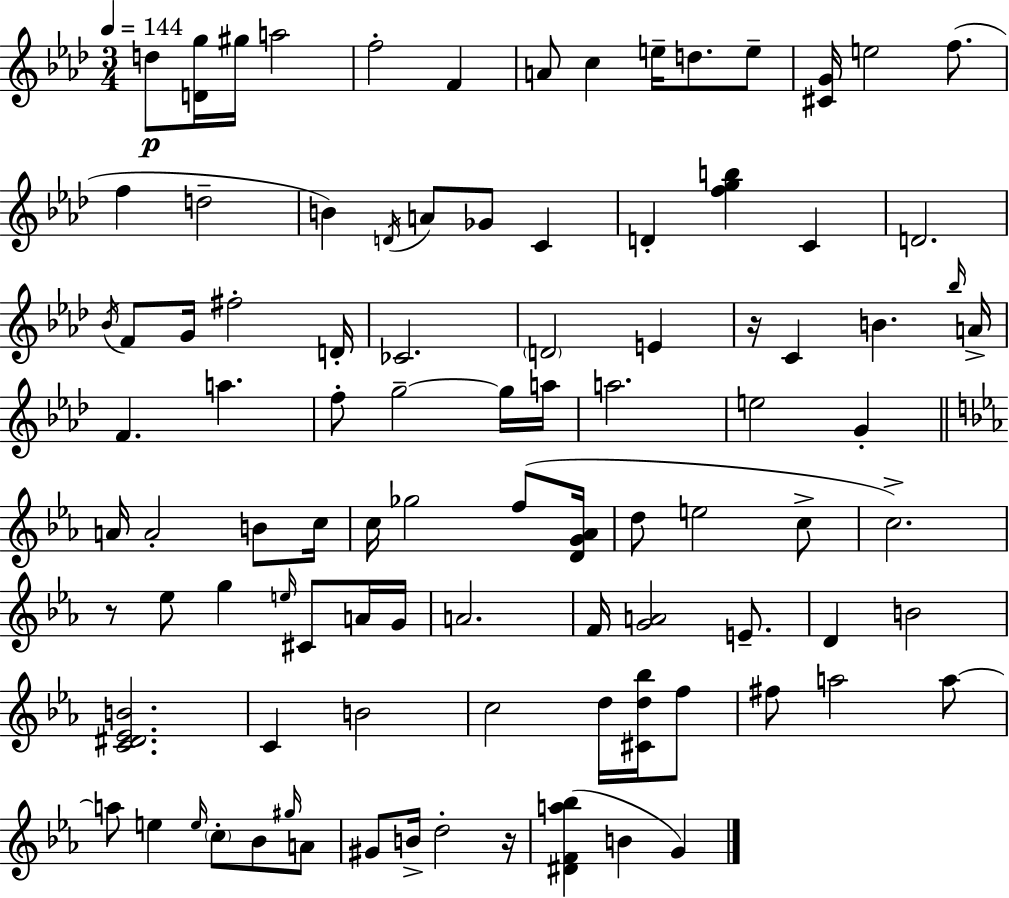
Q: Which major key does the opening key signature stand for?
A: Ab major